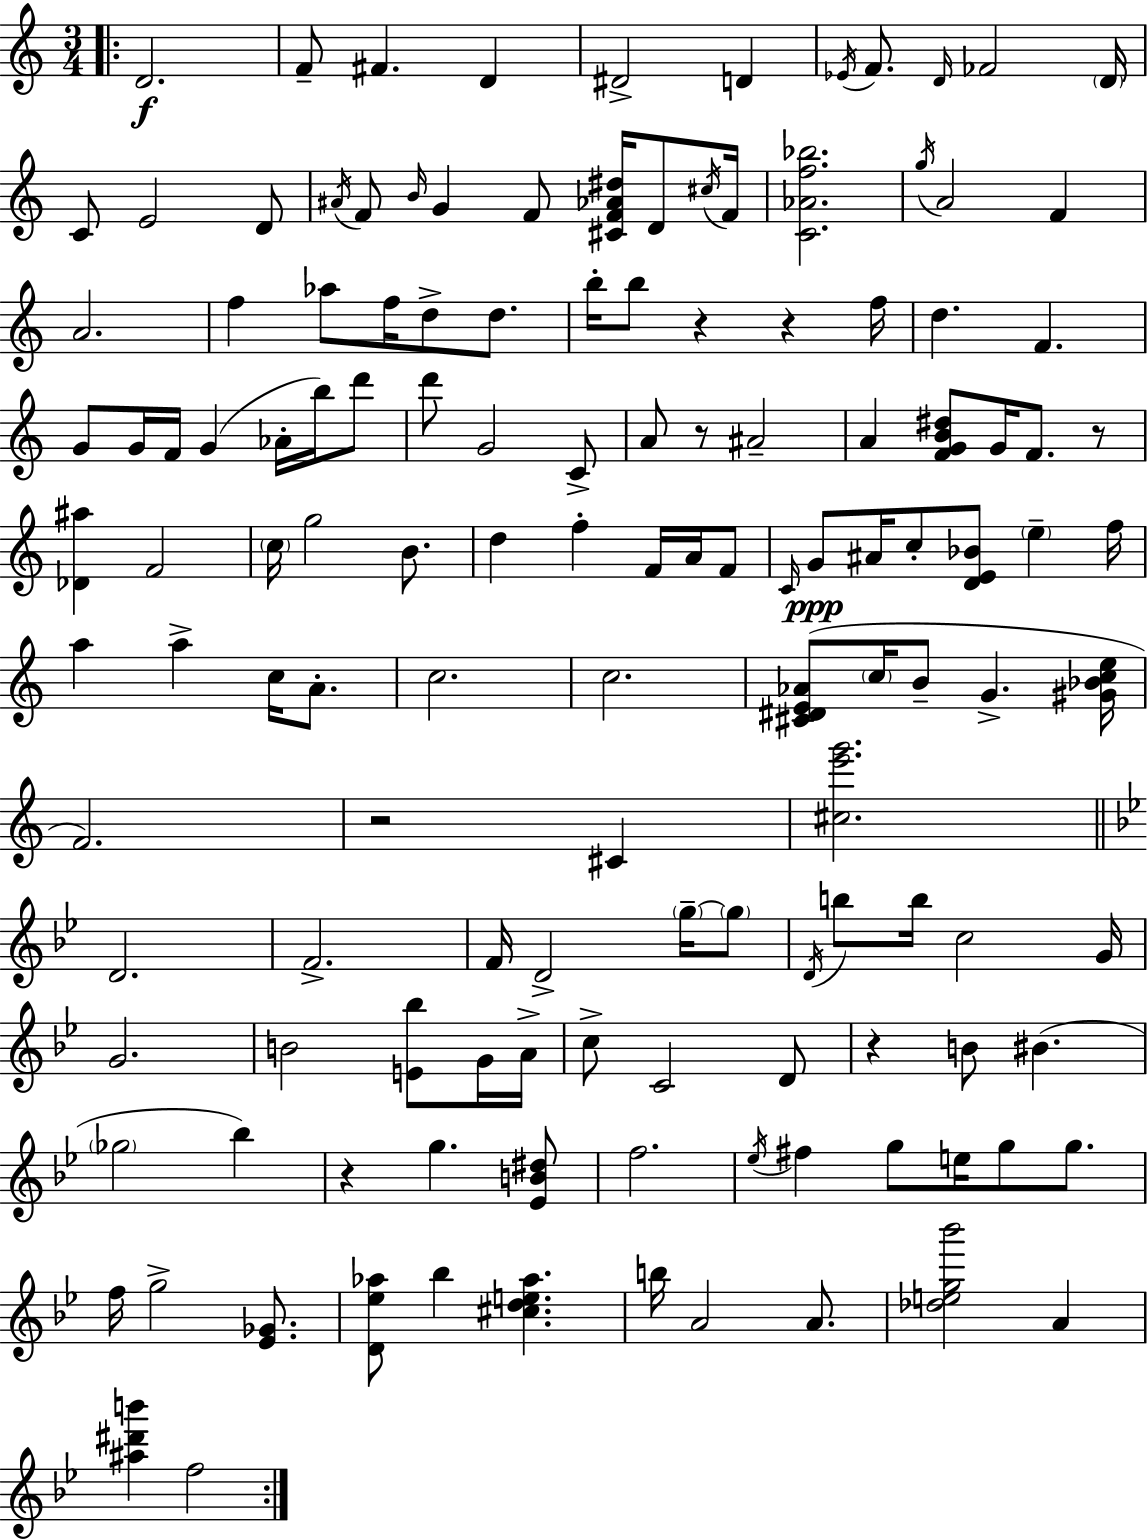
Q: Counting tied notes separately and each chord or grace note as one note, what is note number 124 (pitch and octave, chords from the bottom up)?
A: B5